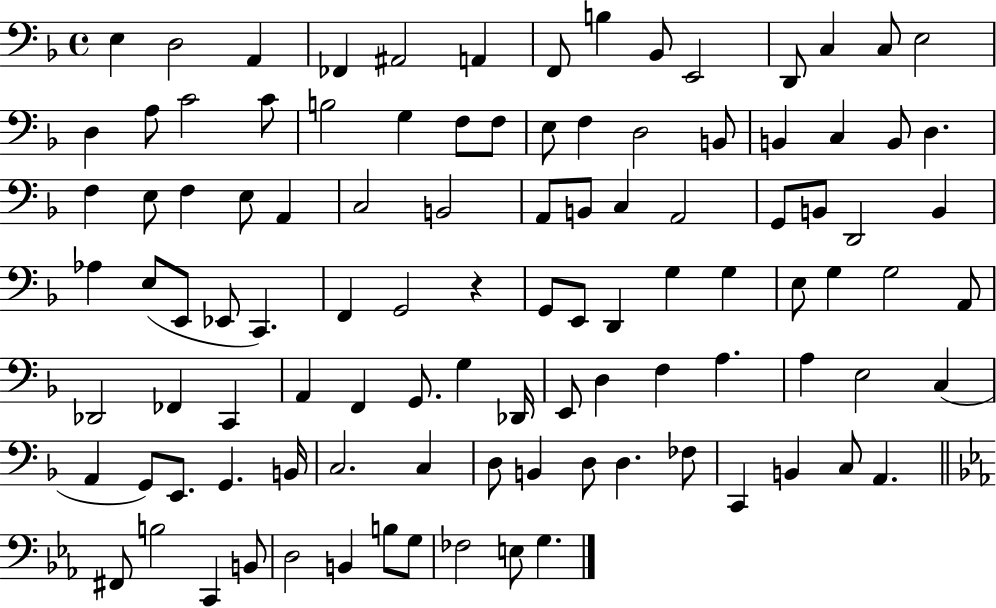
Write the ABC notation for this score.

X:1
T:
M:C
L:1/8
K:F clef=bass
E,2 D,4 A,,2 | _F,,2 ^A,,4 =A,,2 | F,, =B,2 _B,, E,,4 | D,, C,2 C, E,4 |
D,2 A, C4 C | =B,4 G,2 F, F, | E, F,2 D,4 =B,, | =B,,2 C,2 =B,, D,3 |
F,2 E, F,2 E, A,,2 | C,4 =B,,4 | A,, =B,, C,2 A,,4 | G,, =B,, D,,4 =B,,2 |
_A,2 (E, E,, _E,, C,,3) | F,,2 G,,4 z2 | G,, E,, D,,2 G,2 G,2 | E, G,2 G,4 A,, |
_D,,4 _F,,2 C,,2 | A,,2 F,,2 G,,3/2 G,2 _D,,/2 | E,, D,2 F,2 A,3 | A,2 E,4 (C,2 |
A,,2 G,,) E,,3/2 G,,3 =B,,/2 | C,6 C,2 | D, =B,,2 D, D,3 _F, | C,,2 =B,,2 C, A,,3 ||
K:Eb clef=bass
^F,, =B,4 C,,2 =B,, | D,4 =B,,2 =B, G, | _F,4 =E, G,3 |]